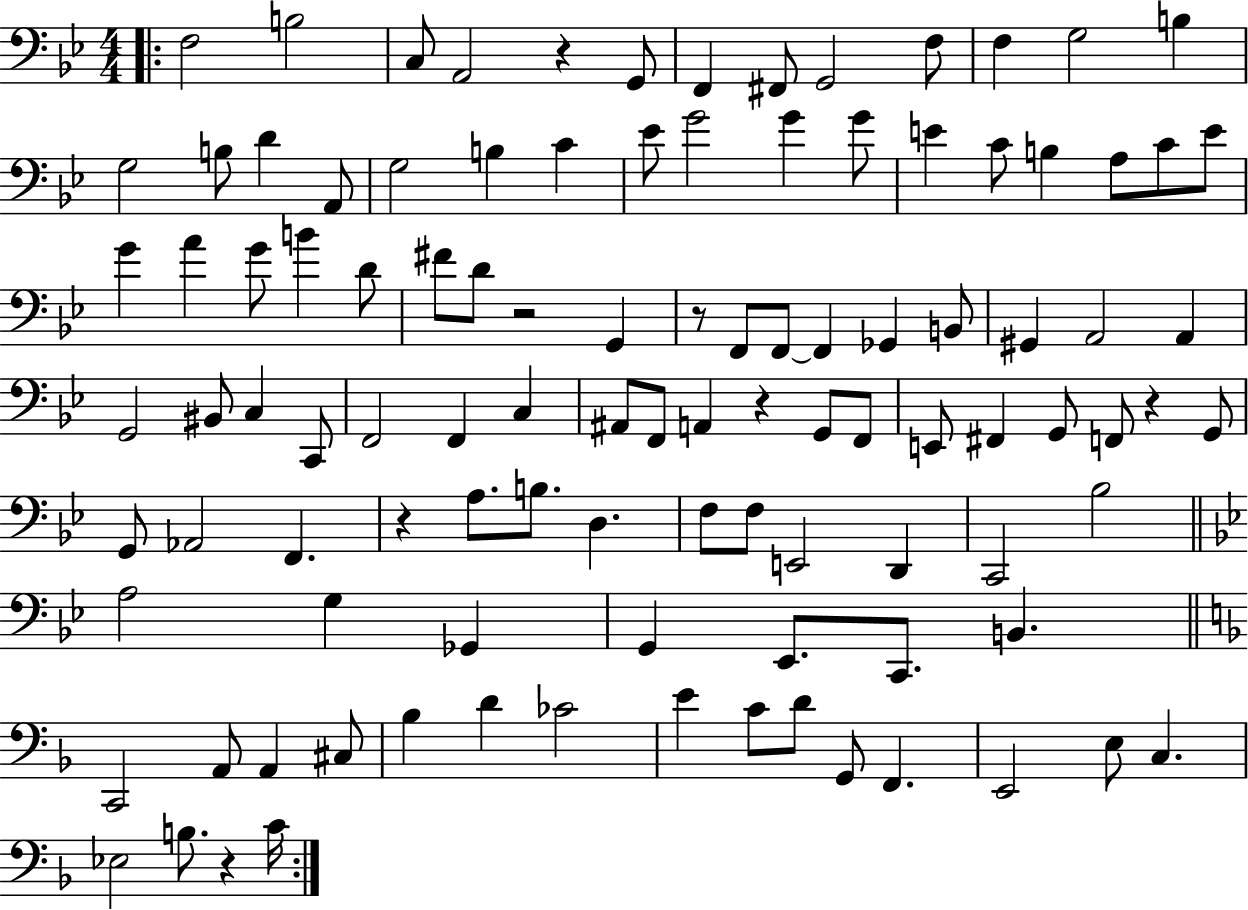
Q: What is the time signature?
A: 4/4